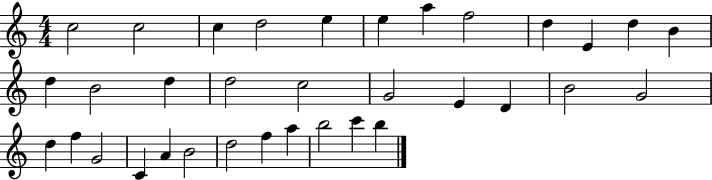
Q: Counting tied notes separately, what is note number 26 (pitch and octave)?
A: C4